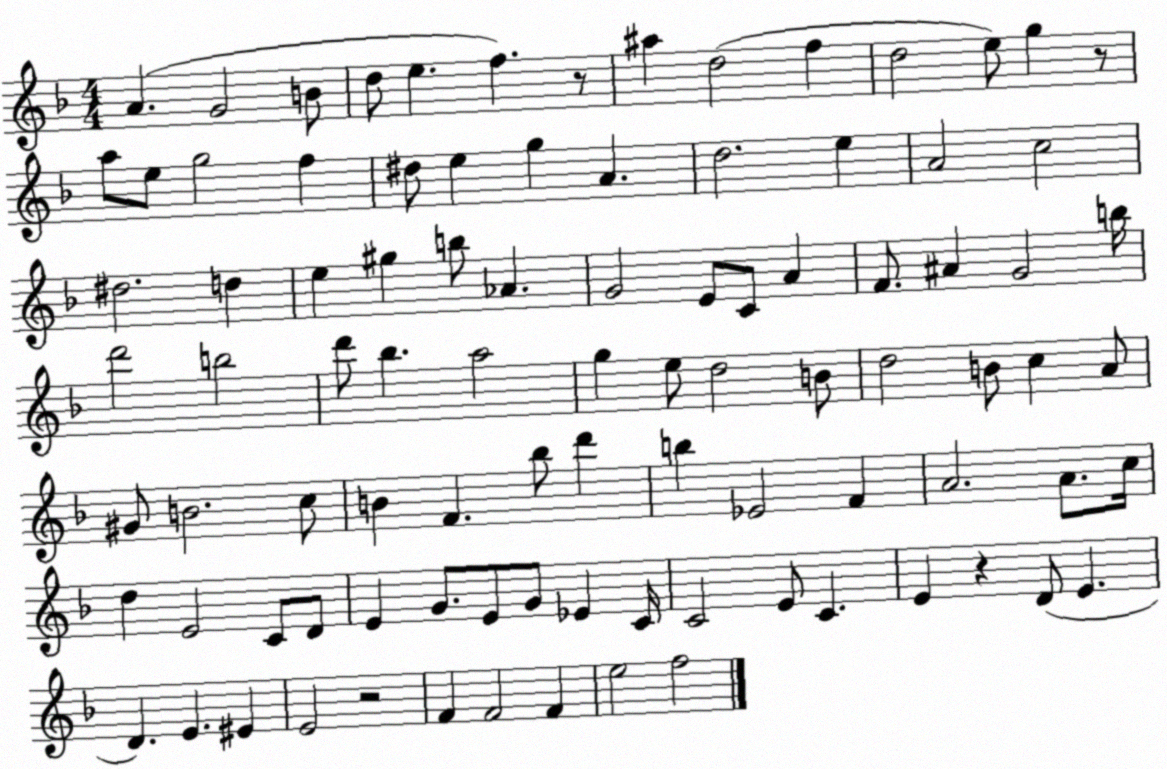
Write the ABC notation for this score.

X:1
T:
M:4/4
L:1/8
K:F
(A3 G4 =B | d e3 f3) z | ^a2 (d4 f2 | d4 e) g2 z |
a e g4 f2 | ^d e2 g2 A3 | d6 e2 | A4 c4 |
^d6 =d2 | e2 ^g2 =b _A3 | G4 E C A2 | F3/2 ^A2 G4 =b/2 |
d'4 =b4 | d' b3 a4 | g2 e d4 =B | d4 =B c2 A |
^G =B6 c | =B2 F3 _b d'2 | =b2 _E4 F2 | A6 A3/2 c/2 |
d2 E4 C D | E2 G3/2 E G _E2 C/2 | C4 E C3 | E2 z2 (D E3 |
D3) E3 ^E2 | E4 z4 | F2 F4 F2 | e4 f4 |]